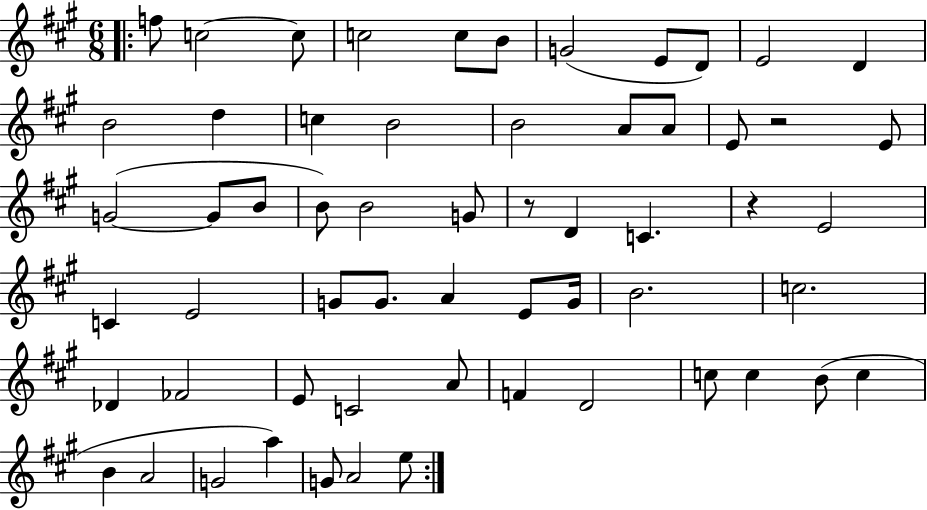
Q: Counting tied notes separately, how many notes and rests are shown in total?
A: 59